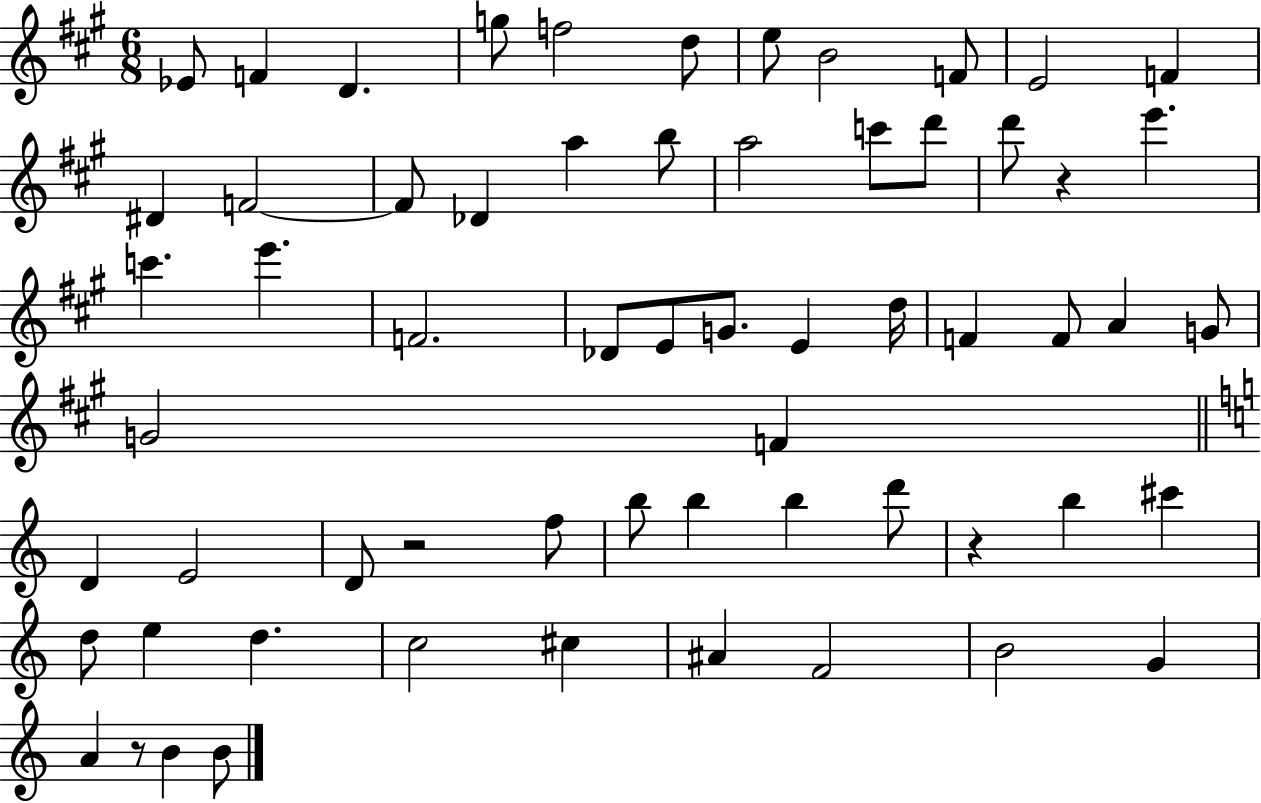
{
  \clef treble
  \numericTimeSignature
  \time 6/8
  \key a \major
  ees'8 f'4 d'4. | g''8 f''2 d''8 | e''8 b'2 f'8 | e'2 f'4 | \break dis'4 f'2~ | f'8 des'4 a''4 b''8 | a''2 c'''8 d'''8 | d'''8 r4 e'''4. | \break c'''4. e'''4. | f'2. | des'8 e'8 g'8. e'4 d''16 | f'4 f'8 a'4 g'8 | \break g'2 f'4 | \bar "||" \break \key a \minor d'4 e'2 | d'8 r2 f''8 | b''8 b''4 b''4 d'''8 | r4 b''4 cis'''4 | \break d''8 e''4 d''4. | c''2 cis''4 | ais'4 f'2 | b'2 g'4 | \break a'4 r8 b'4 b'8 | \bar "|."
}